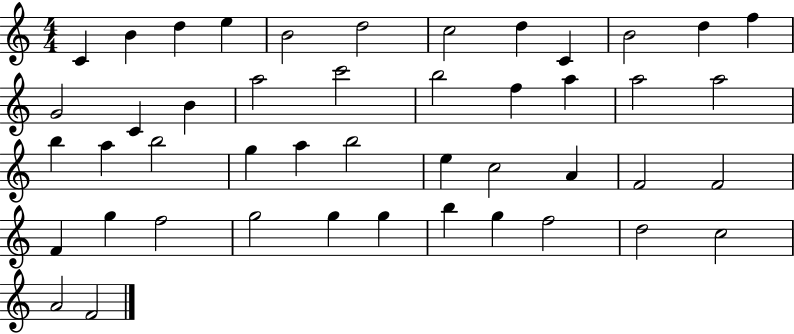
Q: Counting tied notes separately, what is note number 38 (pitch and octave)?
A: G5